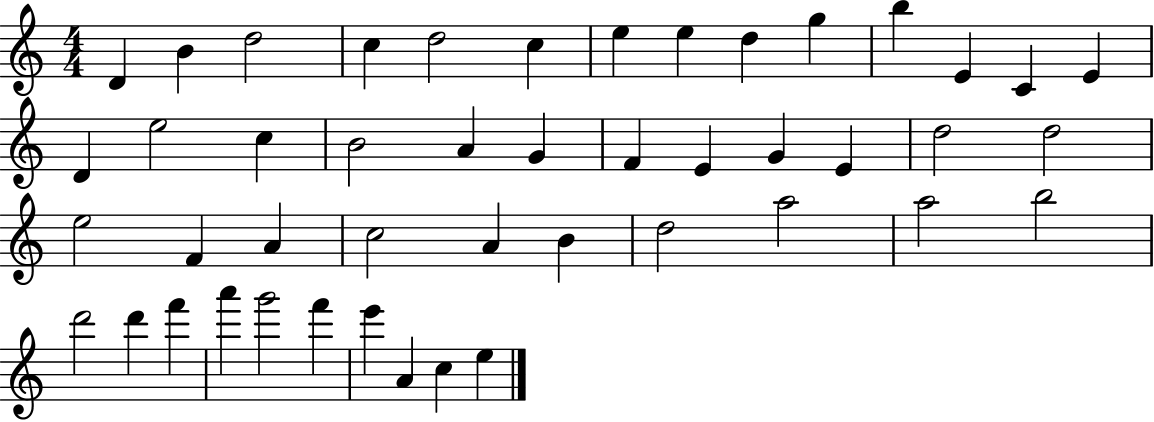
{
  \clef treble
  \numericTimeSignature
  \time 4/4
  \key c \major
  d'4 b'4 d''2 | c''4 d''2 c''4 | e''4 e''4 d''4 g''4 | b''4 e'4 c'4 e'4 | \break d'4 e''2 c''4 | b'2 a'4 g'4 | f'4 e'4 g'4 e'4 | d''2 d''2 | \break e''2 f'4 a'4 | c''2 a'4 b'4 | d''2 a''2 | a''2 b''2 | \break d'''2 d'''4 f'''4 | a'''4 g'''2 f'''4 | e'''4 a'4 c''4 e''4 | \bar "|."
}